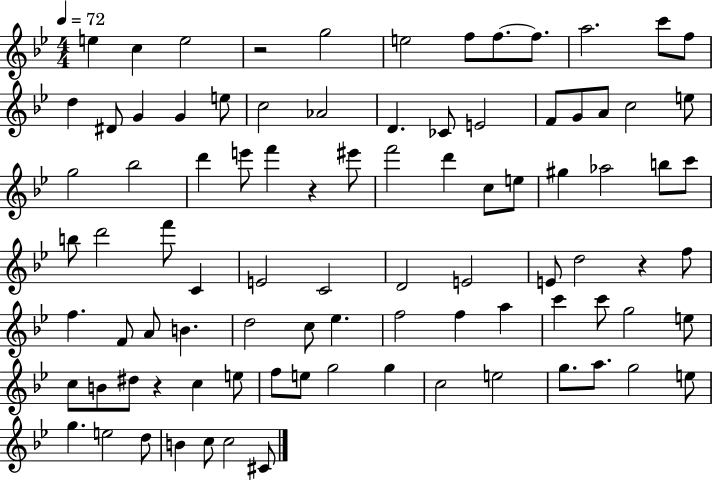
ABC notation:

X:1
T:
M:4/4
L:1/8
Q:1/4=72
K:Bb
=e2 c2 =e4 | z4 g4 | =e4 f f3/2- f3/2 | a6 c' f |
d2 ^D G2 G2 =e | c4 _A4 | D3 _C =E4 | F G A c4 =e |
g4 b4 | d'2 =e' f'2 z2 ^e' | f'4 d'2 c =e | ^g2 _a4 =b c' |
=b d'4 f' C2 | =E4 C4 | D4 =E4 | =E d4 z2 f |
f3 F A =B3 | d4 c e3 | f4 f2 a2 | c'2 c' g4 =e |
c =B ^d z2 c2 =e | f =e g4 g2 | c4 =e4 | g3/2 a3/2 g4 =e |
g3 =e4 d | =B2 c c4 ^C |]